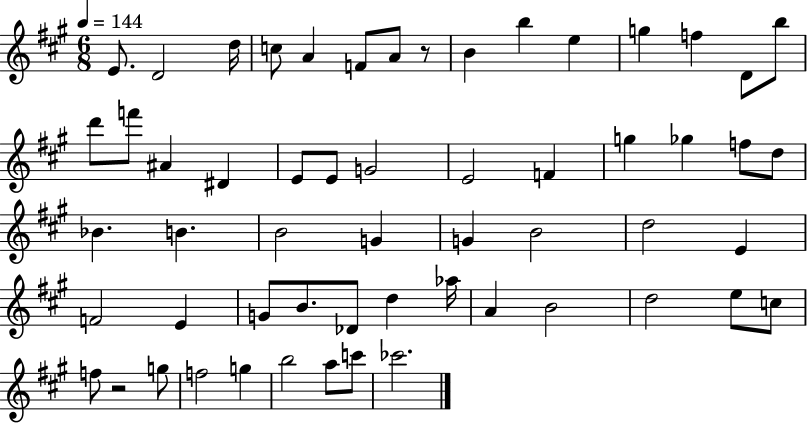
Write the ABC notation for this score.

X:1
T:
M:6/8
L:1/8
Q:1/4=144
K:A
E3/2 D4 d/2 | =c A2 =F A z | B2 b2 e2 | =g2 =f2 D b |
d' =f' ^A2 ^D2 | E E =G4 | E4 =F2 | =g2 _g2 =f d |
_B3 =B3 | B4 =G2 | =G2 B4 | d4 E2 |
=F4 E2 | =G B3/2 _D =d2 _a/2 | A2 B4 | d4 e =c |
=f z4 =g | =f4 =g2 | b4 a =c' | _c'6 |]